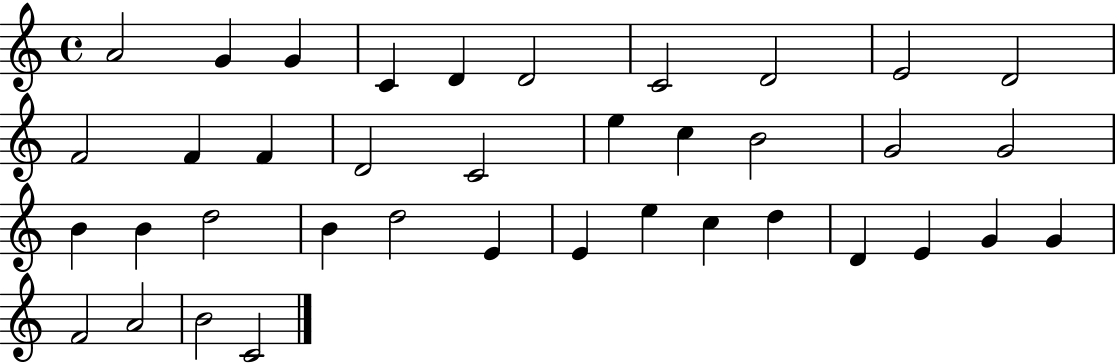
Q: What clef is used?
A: treble